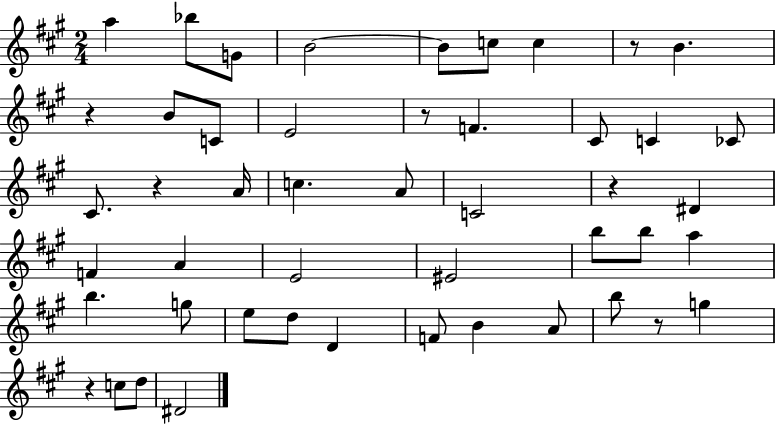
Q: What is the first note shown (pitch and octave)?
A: A5